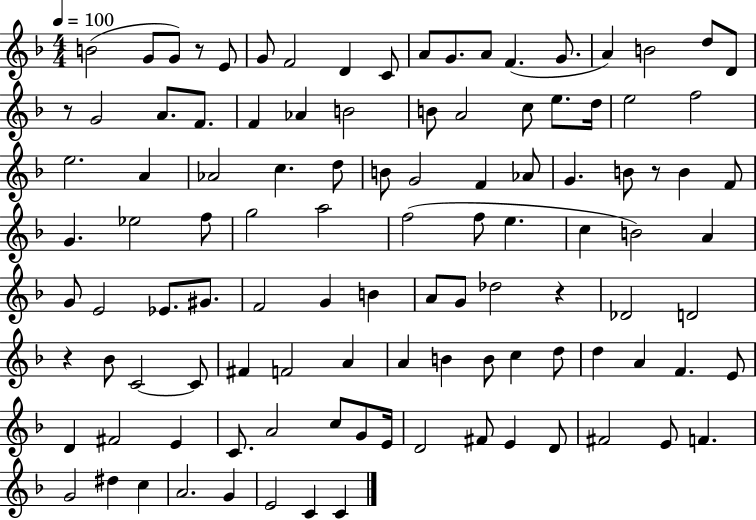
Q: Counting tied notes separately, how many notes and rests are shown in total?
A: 109